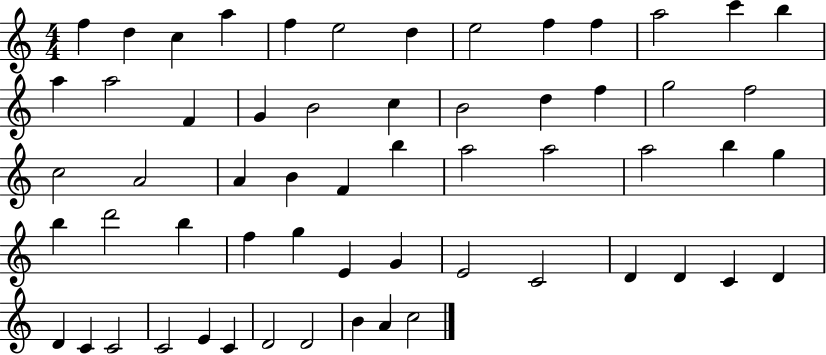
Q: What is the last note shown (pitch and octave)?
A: C5